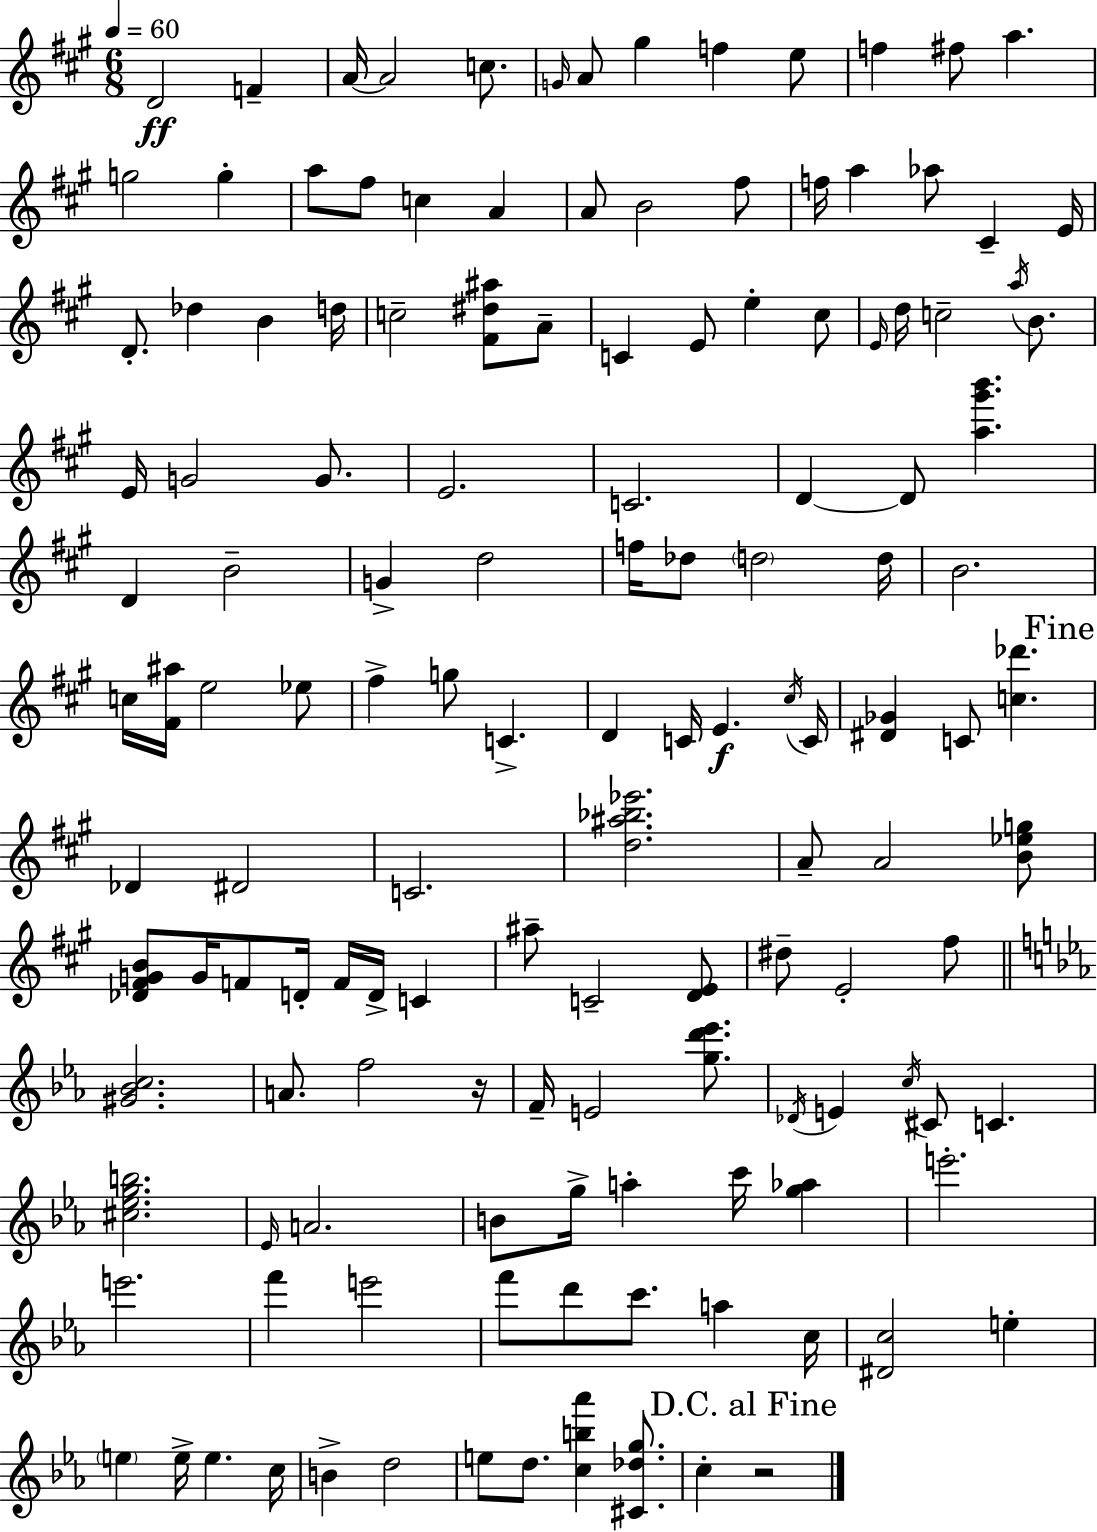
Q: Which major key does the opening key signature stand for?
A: A major